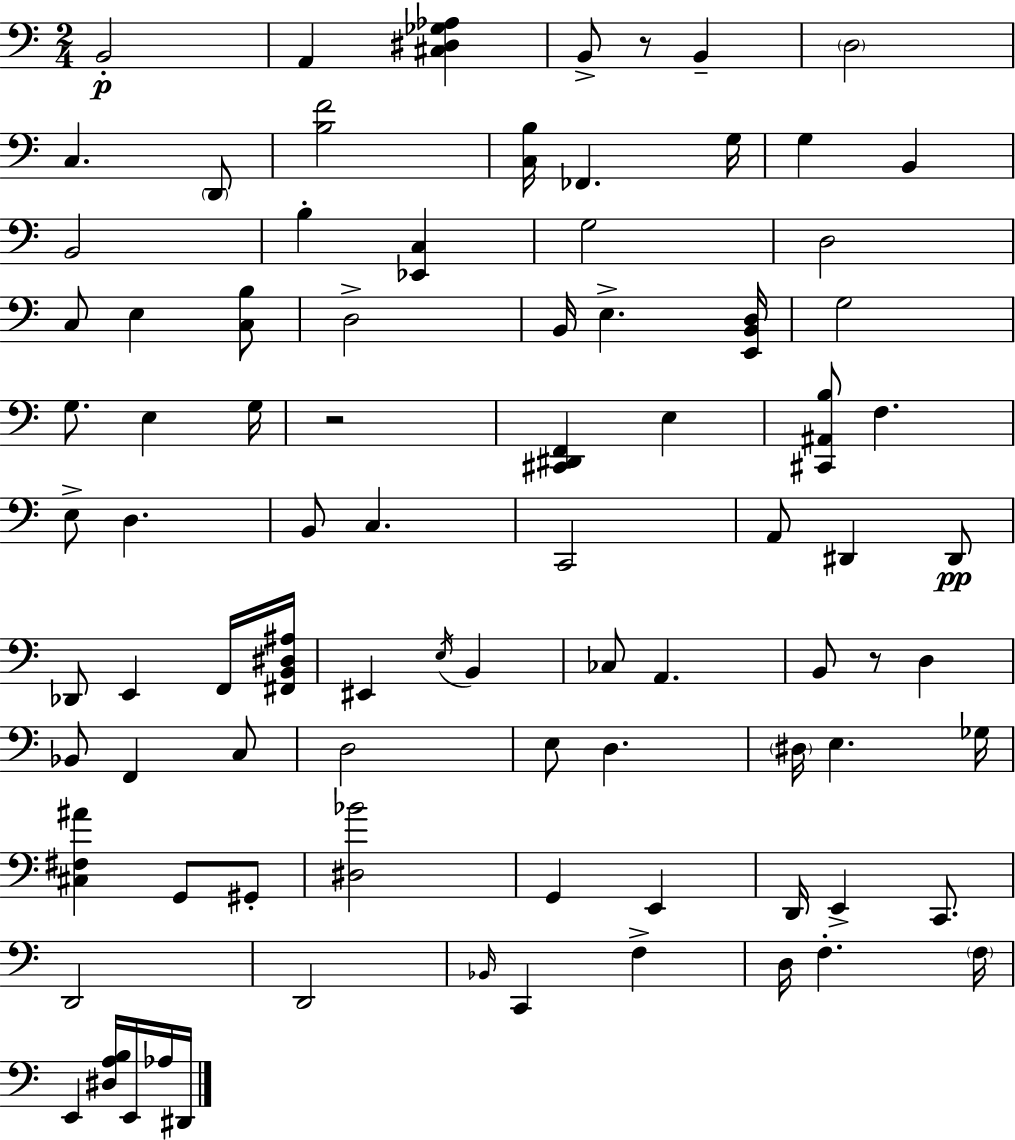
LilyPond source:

{
  \clef bass
  \numericTimeSignature
  \time 2/4
  \key c \major
  b,2-.\p | a,4 <cis dis ges aes>4 | b,8-> r8 b,4-- | \parenthesize d2 | \break c4. \parenthesize d,8 | <b f'>2 | <c b>16 fes,4. g16 | g4 b,4 | \break b,2 | b4-. <ees, c>4 | g2 | d2 | \break c8 e4 <c b>8 | d2-> | b,16 e4.-> <e, b, d>16 | g2 | \break g8. e4 g16 | r2 | <cis, dis, f,>4 e4 | <cis, ais, b>8 f4. | \break e8-> d4. | b,8 c4. | c,2 | a,8 dis,4 dis,8\pp | \break des,8 e,4 f,16 <fis, b, dis ais>16 | eis,4 \acciaccatura { e16 } b,4 | ces8 a,4. | b,8 r8 d4 | \break bes,8 f,4 c8 | d2 | e8 d4. | \parenthesize dis16 e4. ges16 | \break <cis fis ais'>4 g,8 gis,8-. | <dis bes'>2 | g,4 e,4 | d,16 e,4-> c,8. | \break d,2 | d,2 | \grace { bes,16 } c,4 f4-> | d16 f4.-. \parenthesize f16 | \break e,4 <dis a b>16 e,16 aes16 dis,16 | \bar "|."
}